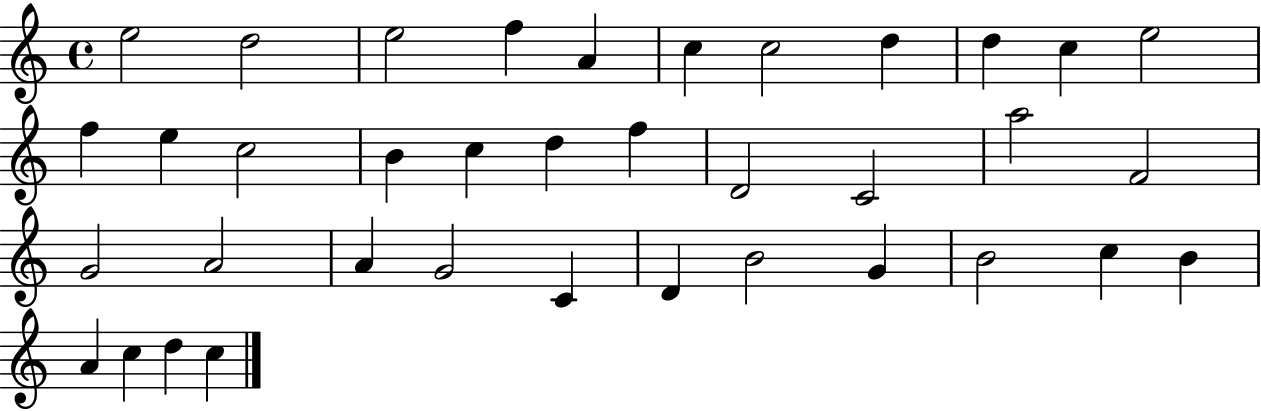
E5/h D5/h E5/h F5/q A4/q C5/q C5/h D5/q D5/q C5/q E5/h F5/q E5/q C5/h B4/q C5/q D5/q F5/q D4/h C4/h A5/h F4/h G4/h A4/h A4/q G4/h C4/q D4/q B4/h G4/q B4/h C5/q B4/q A4/q C5/q D5/q C5/q